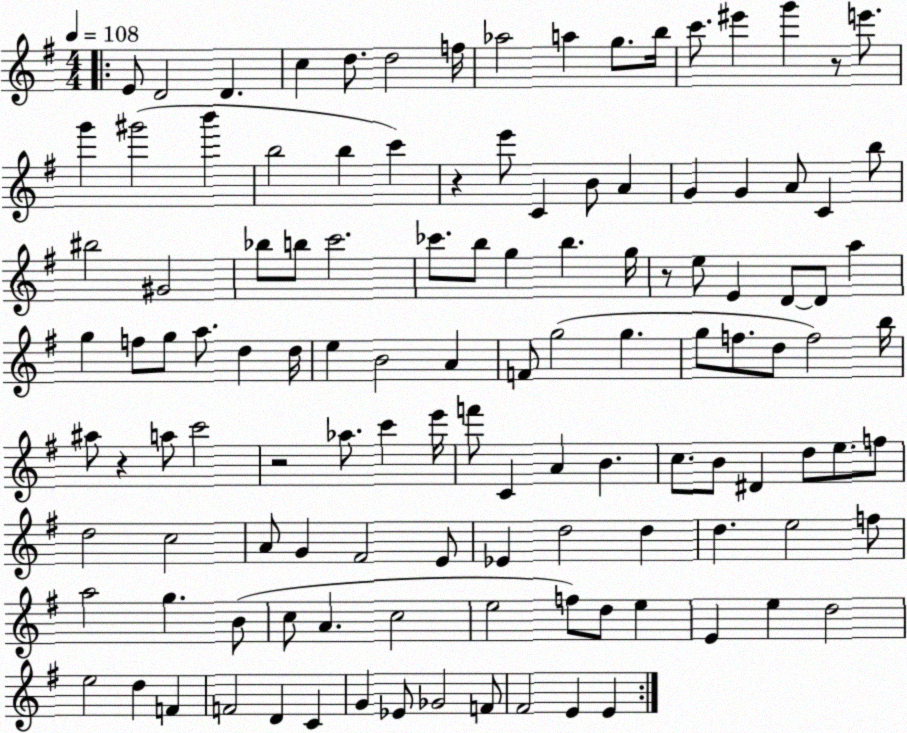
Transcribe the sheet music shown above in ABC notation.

X:1
T:
M:4/4
L:1/8
Q:1/4=108
K:G
|: E D4 D3 | c2 d3/2 d4 =f/2 | _a4 =a2 g3/2 b/2 | c'3/2 ^e'2 g'2 z =e'3/2 |
g'2 (^g'4 b'2 | b4 b2 c'2) | z2 e' C2 B A2 | G2 G2 A C2 b |
^b4 ^G4 | _b =b c'6 | _c'3/2 b g2 b3 g/2 | z e E2 D- D a2 |
g2 =f g a3/2 d2 d/2 | e2 B4 A2 | =F (g4 g3 | g =f3/2 d =f4) b/2 |
^a z2 =a c'4 | z4 _a3/2 c'2 e'/2 | =f' C2 A2 B3 | c3/2 B ^D2 =d e3/2 =f |
d4 c4 | A G2 F4 E | _E2 d4 d2 | d3 e4 =f |
a4 g3 (B | c A3 c4 | e4 =f) d e2 | E2 e2 d4 |
e4 d2 =F2 | =F4 D2 C2 | G2 _E _G4 =F | F4 E2 E2 :|